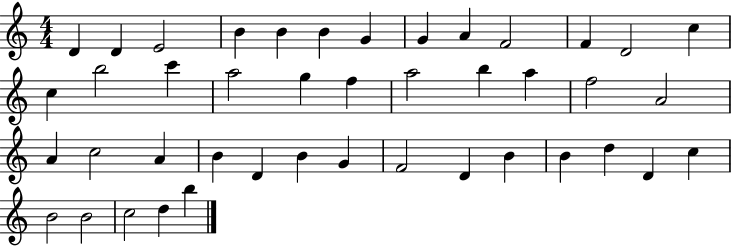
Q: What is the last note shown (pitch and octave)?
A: B5